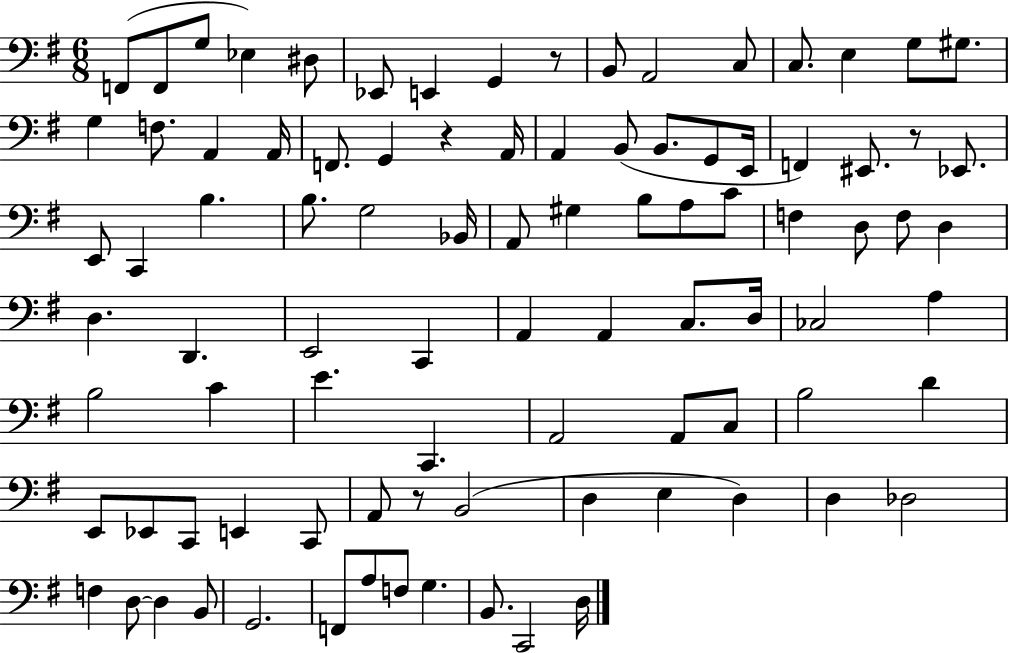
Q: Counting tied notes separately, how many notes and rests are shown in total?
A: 92